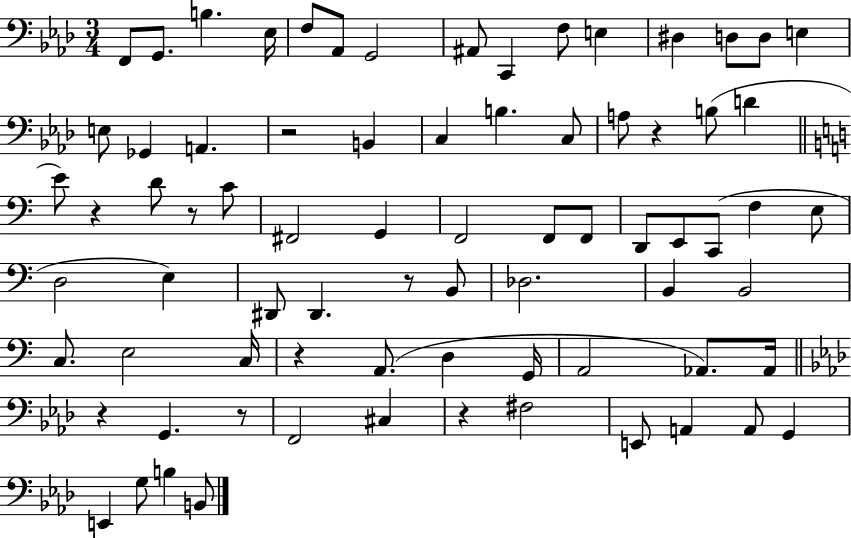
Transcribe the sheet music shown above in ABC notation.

X:1
T:
M:3/4
L:1/8
K:Ab clef=bass
F,, G,,3/2 =B,3 E,/2 | F, A,, G,,4 | ^A,, C,,2 F, =E,2 | ^D,2 =D, =D, =E,2 |
=E, _G,,2 =A,,3 | z4 =B,,2 | C,2 =B,3 C, | =A, z2 (=B, =D2 ||
K:C clef=bass
E) z2 D z C | ^F,,4 G,,2 | F,,4 F,, F,, | D,, E,, (C,, F,2 E, |
D,4 E,2) | ^D,, ^D,,3 z B,, | _D,6 | B,,2 B,,4 |
C,3/2 E,4 C,/2 | z2 (A,,3/2 D,2 G,,/2 | A,,4 _A,,3/2) _A,,/2 ||
K:Ab clef=bass
z2 G,,3 z | F,,4 ^C,2 | z2 ^F,4 | =E,, =A,,2 =A,, G,,2 |
=E,,2 G, =B,2 =B,, |]